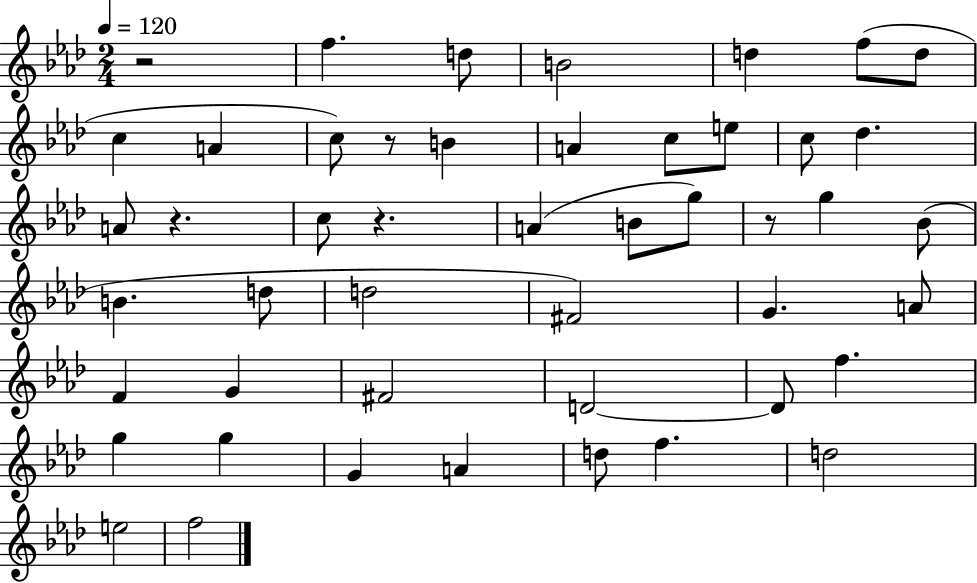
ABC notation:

X:1
T:
M:2/4
L:1/8
Q:1/4=120
K:Ab
z4 | f3 =d | =B4 | =d2 (f =d |
c2 =A2 | c) z =B2 | =A2 c =e | c d3 |
=A z3 | c z3 | (=A2 =B g) | z g2 (B |
=B3 =d | =d4 | ^F4) | G3 =A |
F2 G2 | ^F4 | =D4- | =D f3 |
g2 g2 | G2 =A2 | =d f3 | =d4 |
=e4 | f4 |]